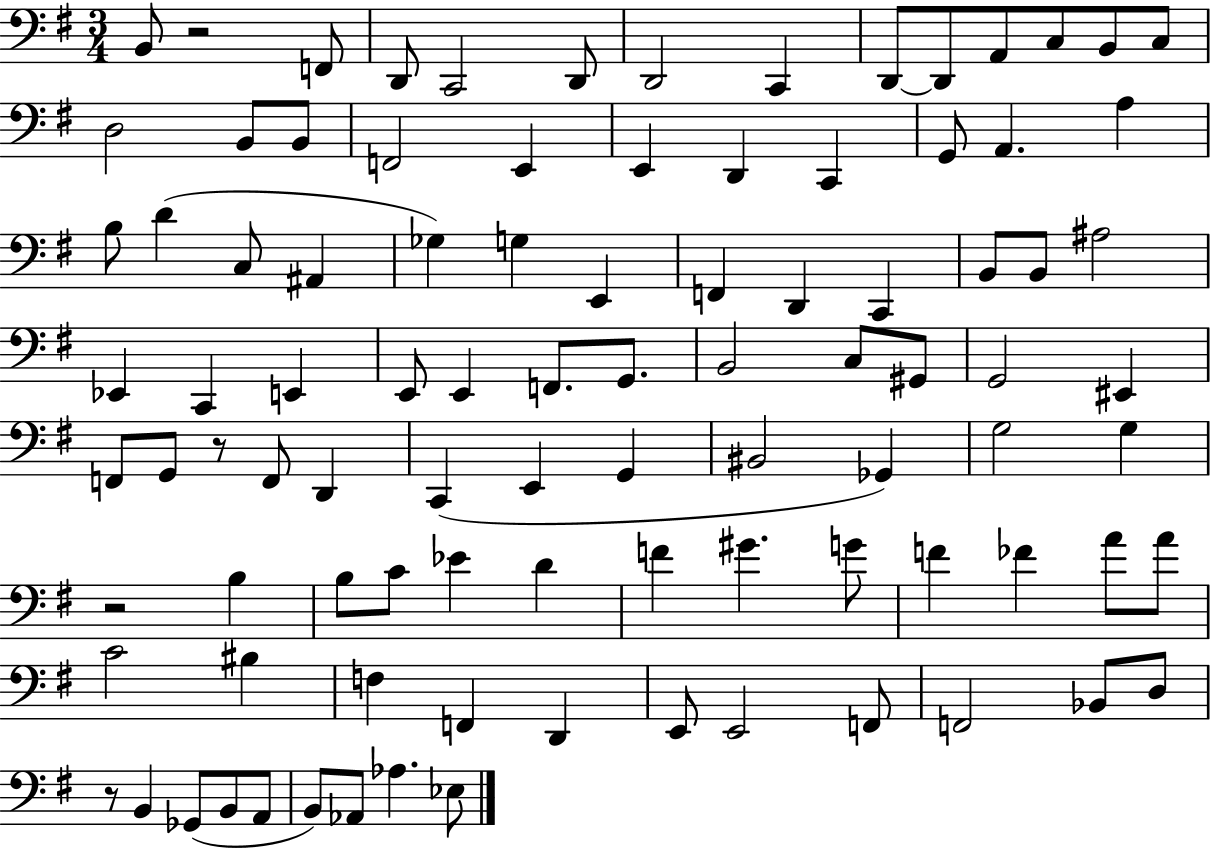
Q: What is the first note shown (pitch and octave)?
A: B2